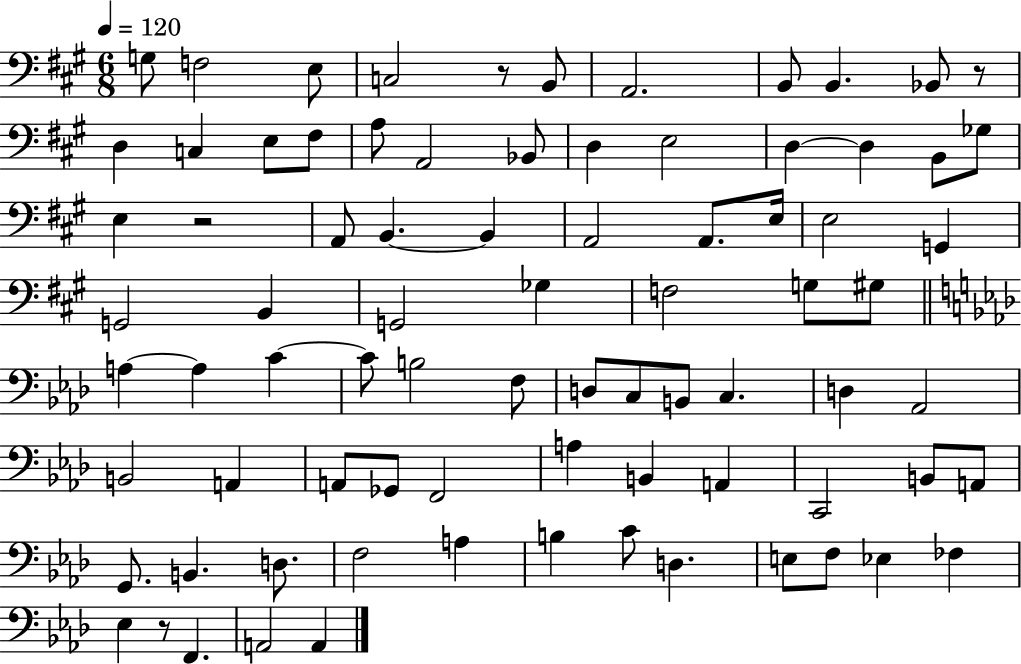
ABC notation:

X:1
T:
M:6/8
L:1/8
Q:1/4=120
K:A clef=bass
=G, =F,4 E, | =C,4 z B,, | A,,6 | B,, B,,3 _B,, z |
D,2 =C,2 E, F, | A, A,,4 _B,, | D,2 E,4 | D,2- D,2 B,, _G, |
E,2 z4 | A,, B,,3- B,,2 | A,,4 A,,3/2 E,/2 | E,4 =G,,2 |
=G,,4 B,,2 | =G,,4 _G,2 | =F,4 =G, ^G, ||
K:Ab clef=bass
=A,2- =A,2 C2- | C =B,4 F, | =D, C, =B,, C,3 | =D,2 A,,4 |
=B,,4 =A,,2 | =A,, _G,, F,,4 | =A,2 =B,,2 =A,,2 | C,,4 =B,, =A,, |
G,,3/2 =B,,3 =D,3/2 | F,4 =A,2 | =B,2 C =D,3 | =E, F, _E,2 _F,2 |
E,2 z F,,3 | =A,,4 =A,,2 |]